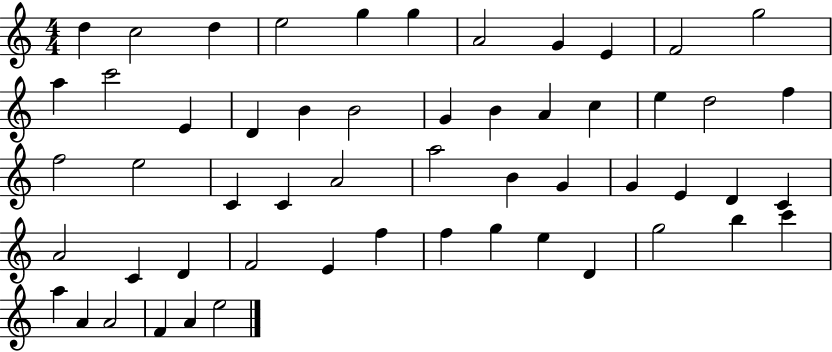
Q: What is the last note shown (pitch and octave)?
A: E5